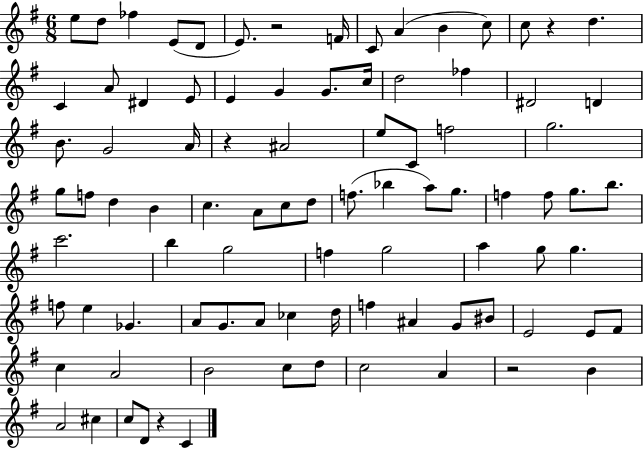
X:1
T:
M:6/8
L:1/8
K:G
e d _f2 (E D | E3/2) z4 =F/2 | C (A2 B2 c) | c z2 d3 |
C2 A ^D2 E | E2 G2 G3/2 c/2 | d4 _f2 | ^D4 =D2 |
B3/2 G4 A/2 | z2 ^A4 | e C =f4 | g6 |
g =f d2 B2 | c3 A c d | (=f3/2 _b2 a) g3/2 | =f2 =f g3/2 b3/2 |
c'6 | b2 g4 | =f2 g4 | a2 g g3 |
=f e2 _G3 | A G3/2 A _c2 d/2 | =f2 ^A2 G ^B | E4 E F |
c2 A4 | B4 c d | c4 A2 | z4 B2 |
A4 ^c2 | c D z2 C2 |]